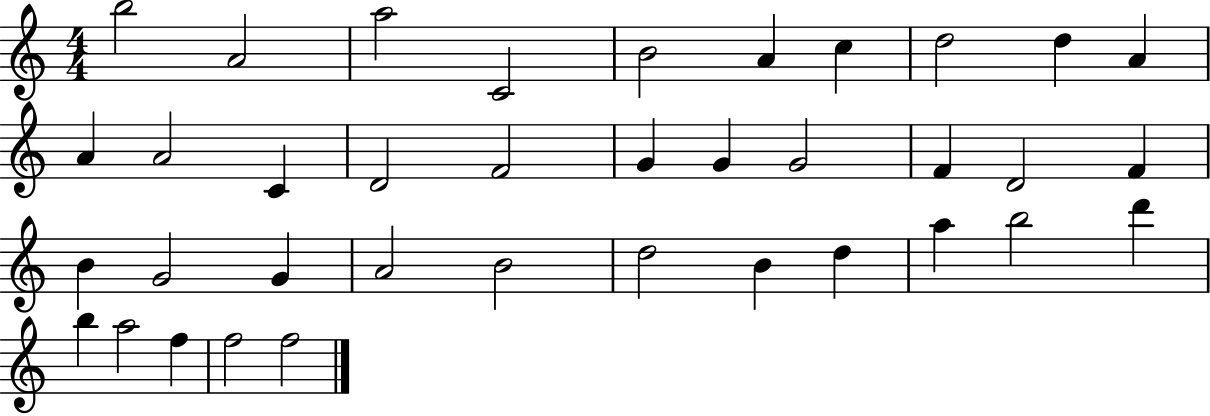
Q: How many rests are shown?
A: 0